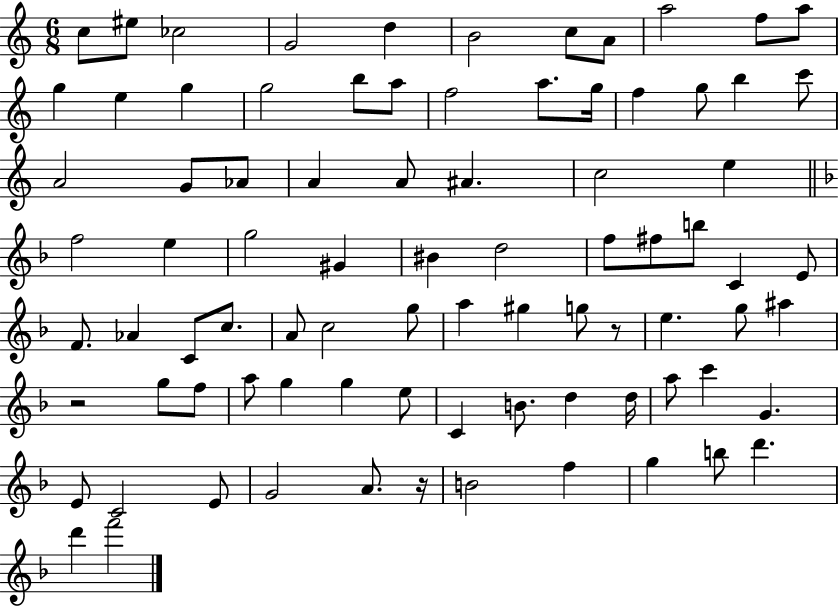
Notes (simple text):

C5/e E#5/e Cb5/h G4/h D5/q B4/h C5/e A4/e A5/h F5/e A5/e G5/q E5/q G5/q G5/h B5/e A5/e F5/h A5/e. G5/s F5/q G5/e B5/q C6/e A4/h G4/e Ab4/e A4/q A4/e A#4/q. C5/h E5/q F5/h E5/q G5/h G#4/q B#4/q D5/h F5/e F#5/e B5/e C4/q E4/e F4/e. Ab4/q C4/e C5/e. A4/e C5/h G5/e A5/q G#5/q G5/e R/e E5/q. G5/e A#5/q R/h G5/e F5/e A5/e G5/q G5/q E5/e C4/q B4/e. D5/q D5/s A5/e C6/q G4/q. E4/e C4/h E4/e G4/h A4/e. R/s B4/h F5/q G5/q B5/e D6/q. D6/q F6/h